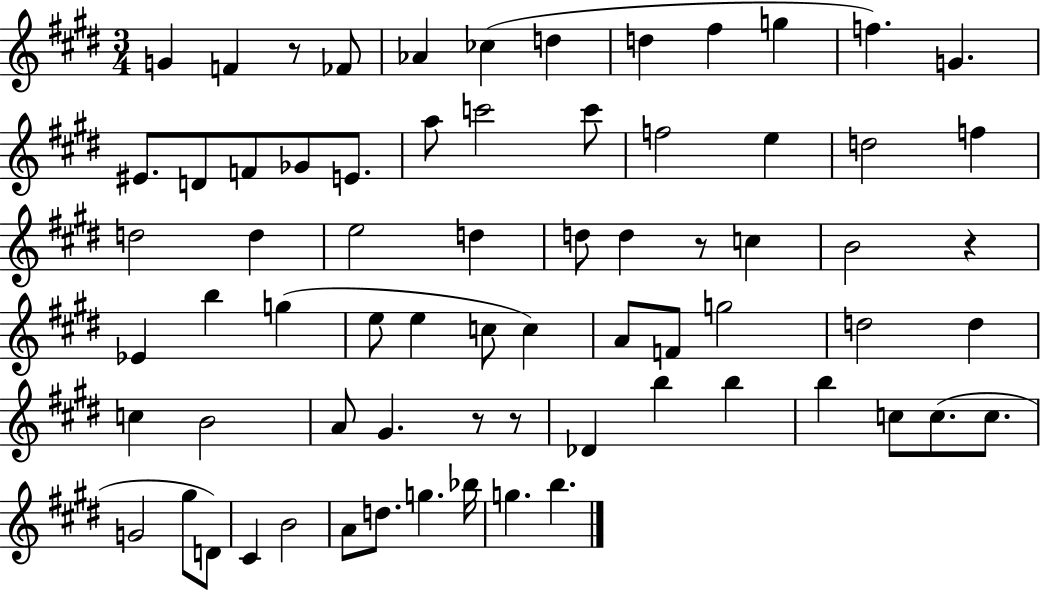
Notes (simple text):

G4/q F4/q R/e Fb4/e Ab4/q Cb5/q D5/q D5/q F#5/q G5/q F5/q. G4/q. E#4/e. D4/e F4/e Gb4/e E4/e. A5/e C6/h C6/e F5/h E5/q D5/h F5/q D5/h D5/q E5/h D5/q D5/e D5/q R/e C5/q B4/h R/q Eb4/q B5/q G5/q E5/e E5/q C5/e C5/q A4/e F4/e G5/h D5/h D5/q C5/q B4/h A4/e G#4/q. R/e R/e Db4/q B5/q B5/q B5/q C5/e C5/e. C5/e. G4/h G#5/e D4/e C#4/q B4/h A4/e D5/e. G5/q. Bb5/s G5/q. B5/q.